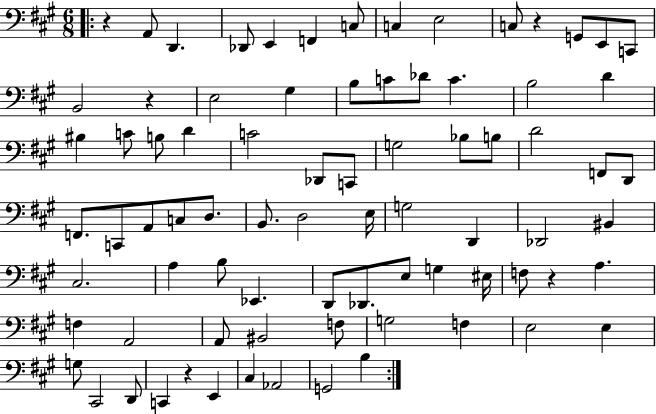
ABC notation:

X:1
T:
M:6/8
L:1/8
K:A clef=bass
|: z2 A,, D,,3 | _D,, E,,2 =F,,2 =C, | =C,2 E,4 | =C, z2 =G,, E,, =C,, |
B,,4 z2 | E,4 G,2 | B, =C _D =C3 | B,4 D2 |
^B,2 =C =B, D2 | =C4 _D,, =C,, | =G,4 _B, =B, | D4 =F,, D,, |
=F,,3/2 =C,, A,, =C, D,3/2 | B,,3/2 D,4 E,/2 | =G,4 D,,2 | _D,,4 ^B,,2 |
C,6 | A,2 B, _E,,3 | D,, _D,,3/2 E, =G,2 ^E,/2 | =F, z2 A,3 |
=F,2 A,,4 | A,, ^B,,4 =F, | =G,4 =F,2 | E,4 E,2 |
=G, C,,4 D,, | =C,,2 z2 E,,2 | C,2 _A,,4 | =G,,4 B,2 :|